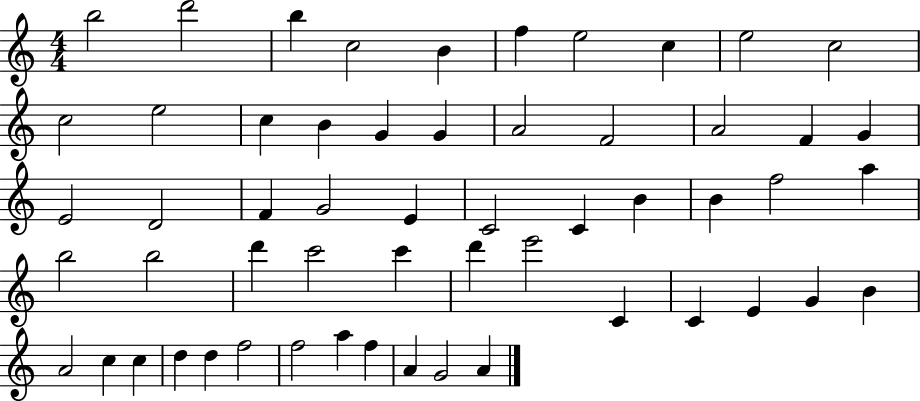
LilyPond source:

{
  \clef treble
  \numericTimeSignature
  \time 4/4
  \key c \major
  b''2 d'''2 | b''4 c''2 b'4 | f''4 e''2 c''4 | e''2 c''2 | \break c''2 e''2 | c''4 b'4 g'4 g'4 | a'2 f'2 | a'2 f'4 g'4 | \break e'2 d'2 | f'4 g'2 e'4 | c'2 c'4 b'4 | b'4 f''2 a''4 | \break b''2 b''2 | d'''4 c'''2 c'''4 | d'''4 e'''2 c'4 | c'4 e'4 g'4 b'4 | \break a'2 c''4 c''4 | d''4 d''4 f''2 | f''2 a''4 f''4 | a'4 g'2 a'4 | \break \bar "|."
}